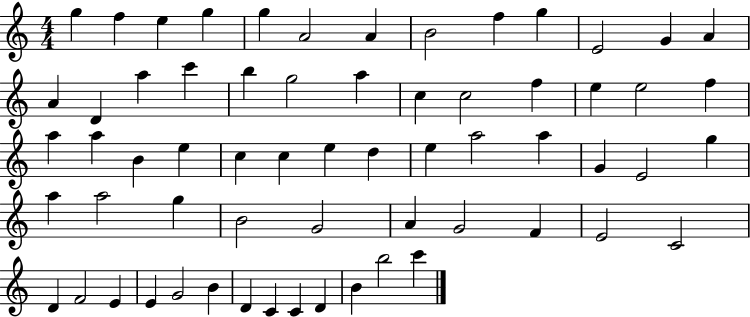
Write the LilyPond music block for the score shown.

{
  \clef treble
  \numericTimeSignature
  \time 4/4
  \key c \major
  g''4 f''4 e''4 g''4 | g''4 a'2 a'4 | b'2 f''4 g''4 | e'2 g'4 a'4 | \break a'4 d'4 a''4 c'''4 | b''4 g''2 a''4 | c''4 c''2 f''4 | e''4 e''2 f''4 | \break a''4 a''4 b'4 e''4 | c''4 c''4 e''4 d''4 | e''4 a''2 a''4 | g'4 e'2 g''4 | \break a''4 a''2 g''4 | b'2 g'2 | a'4 g'2 f'4 | e'2 c'2 | \break d'4 f'2 e'4 | e'4 g'2 b'4 | d'4 c'4 c'4 d'4 | b'4 b''2 c'''4 | \break \bar "|."
}